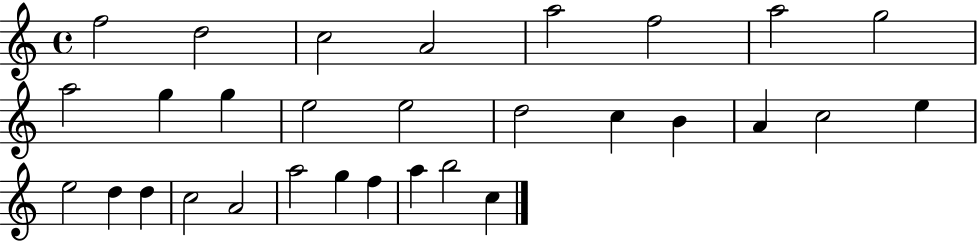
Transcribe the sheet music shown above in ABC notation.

X:1
T:
M:C
L:1/8
K:C
f4 d4 | c4 A4 | a4 f4 | a4 g4 |
a4 g2 g2 | e4 e4 | d4 c2 B2 | A2 c4 e2 |
e4 d2 d2 | c4 A4 | a4 g2 f2 | a2 b4 c2 |]